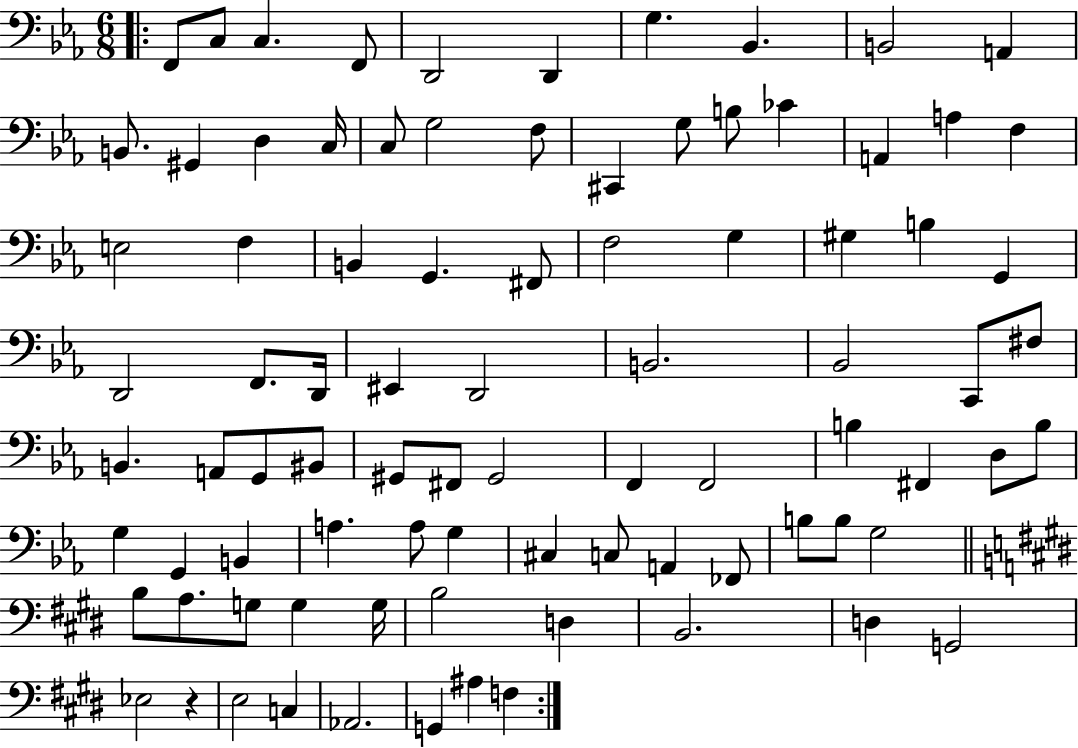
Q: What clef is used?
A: bass